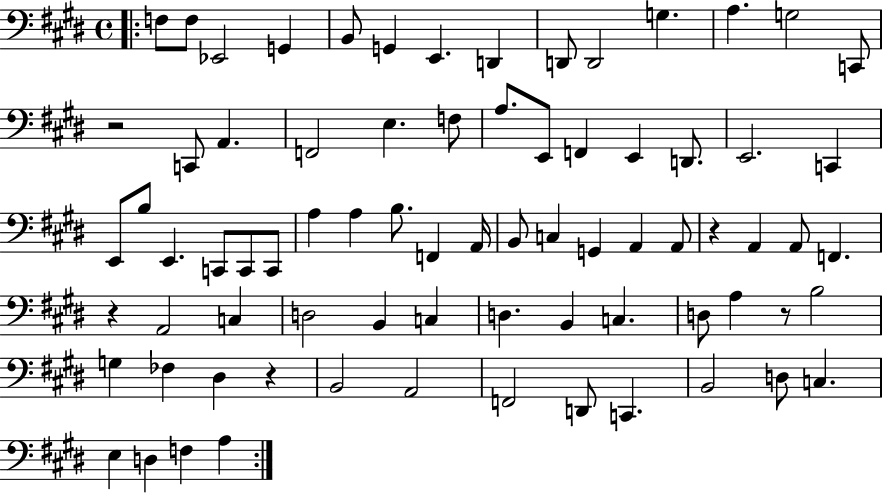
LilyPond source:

{
  \clef bass
  \time 4/4
  \defaultTimeSignature
  \key e \major
  \repeat volta 2 { \bar ".|:" f8 f8 ees,2 g,4 | b,8 g,4 e,4. d,4 | d,8 d,2 g4. | a4. g2 c,8 | \break r2 c,8 a,4. | f,2 e4. f8 | a8. e,8 f,4 e,4 d,8. | e,2. c,4 | \break e,8 b8 e,4. c,8 c,8 c,8 | a4 a4 b8. f,4 a,16 | b,8 c4 g,4 a,4 a,8 | r4 a,4 a,8 f,4. | \break r4 a,2 c4 | d2 b,4 c4 | d4. b,4 c4. | d8 a4 r8 b2 | \break g4 fes4 dis4 r4 | b,2 a,2 | f,2 d,8 c,4. | b,2 d8 c4. | \break e4 d4 f4 a4 | }
}